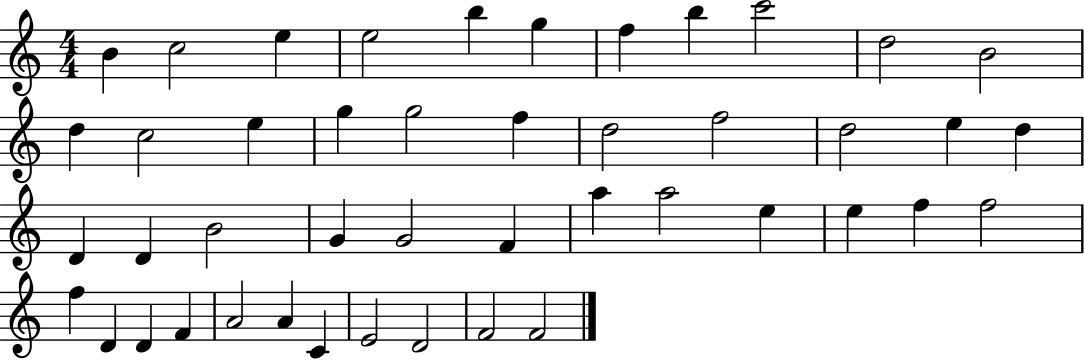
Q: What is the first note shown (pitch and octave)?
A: B4